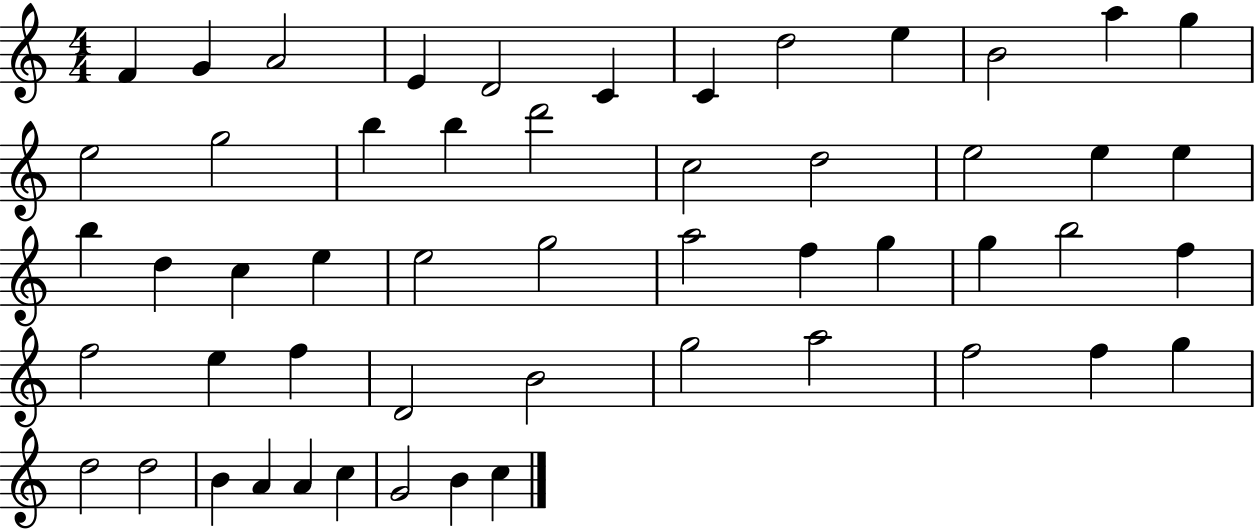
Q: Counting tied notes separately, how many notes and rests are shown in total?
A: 53